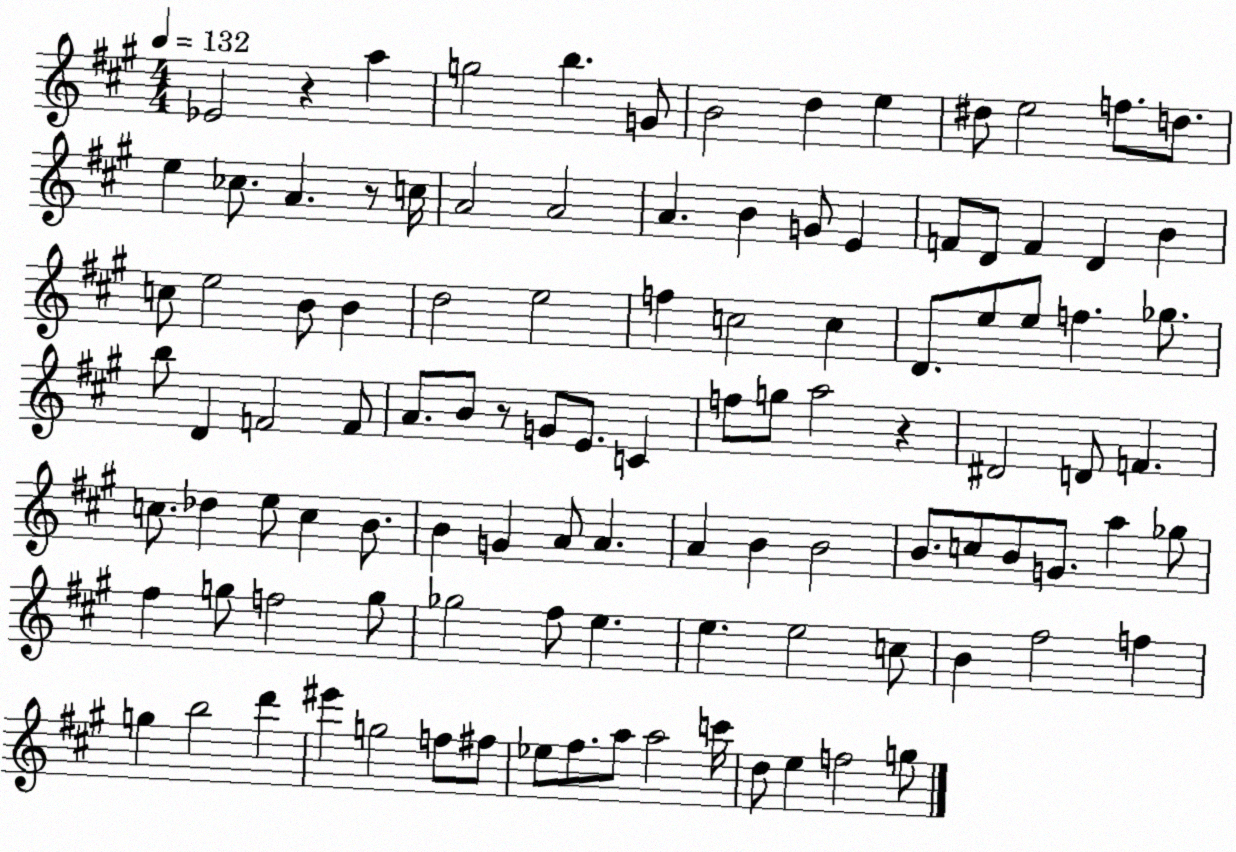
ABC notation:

X:1
T:
M:4/4
L:1/8
Q:1/4=132
K:A
_E4 z2 a2 | =g4 b3 =G | B4 d2 e2 | ^d e4 =f3/2 =d3/2 |
e2 _c3/2 A3 z =c/2 | A4 A4 | A3 B2 =G E2 | =F D =F2 D2 B2 |
=c e4 B B2 | d4 e4 | =f2 =c4 =c2 | D3/2 e e =f3 _g3/2 |
b D2 =F4 =F | A3/2 B z =G E3/2 =C2 | =f =g a4 z2 | ^D4 =D =F3 |
=c3/2 _d2 e =c2 B3/2 | B2 =G2 A A3 | A2 B2 B4 | B3/2 =c B =G3/2 a2 _g |
f2 =g =f4 =g | _g4 f e3 | e3 e4 =c | B2 f4 =f2 |
=g2 b4 d'2 | ^e'2 =g4 =f ^f | _e f3/2 a a4 =c'/2 | d e2 =f4 =g |]